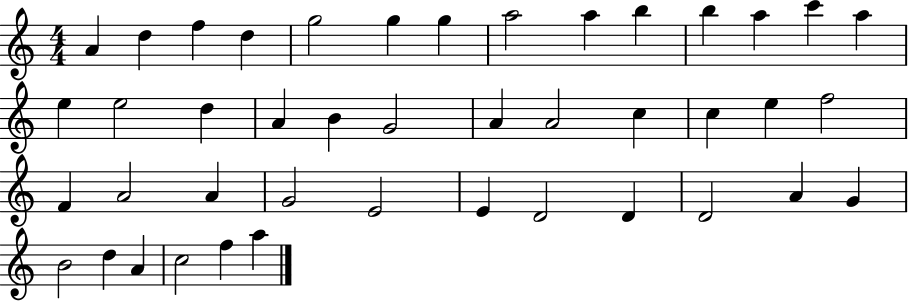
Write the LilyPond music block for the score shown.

{
  \clef treble
  \numericTimeSignature
  \time 4/4
  \key c \major
  a'4 d''4 f''4 d''4 | g''2 g''4 g''4 | a''2 a''4 b''4 | b''4 a''4 c'''4 a''4 | \break e''4 e''2 d''4 | a'4 b'4 g'2 | a'4 a'2 c''4 | c''4 e''4 f''2 | \break f'4 a'2 a'4 | g'2 e'2 | e'4 d'2 d'4 | d'2 a'4 g'4 | \break b'2 d''4 a'4 | c''2 f''4 a''4 | \bar "|."
}